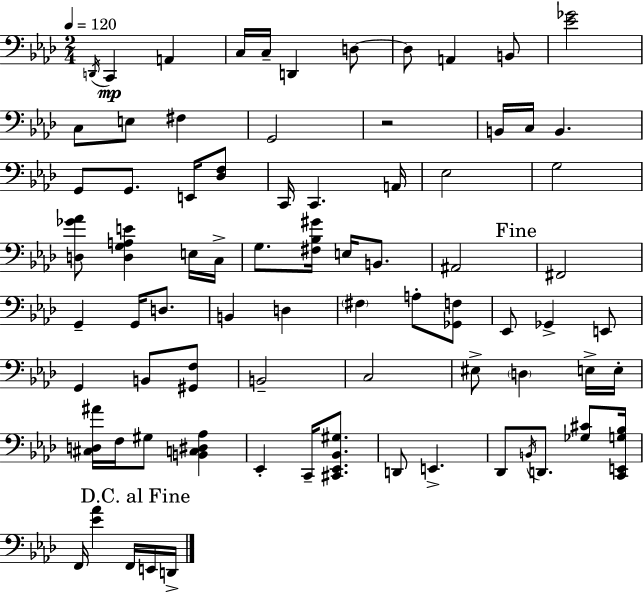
{D2/s} C2/q A2/q C3/s C3/s D2/q D3/e D3/e A2/q B2/e [Eb4,Gb4]/h C3/e E3/e F#3/q G2/h R/h B2/s C3/s B2/q. G2/e G2/e. E2/s [Db3,F3]/e C2/s C2/q. A2/s Eb3/h G3/h [D3,Gb4,Ab4]/e [D3,G3,A3,E4]/q E3/s C3/s G3/e. [F#3,Bb3,G#4]/s E3/s B2/e. A#2/h F#2/h G2/q G2/s D3/e. B2/q D3/q F#3/q A3/e [Gb2,F3]/e Eb2/e Gb2/q E2/e G2/q B2/e [G#2,F3]/e B2/h C3/h E#3/e D3/q E3/s E3/s [C#3,D3,A#4]/s F3/s G#3/e [B2,C3,D#3,Ab3]/q Eb2/q C2/s [C#2,Eb2,Bb2,G#3]/e. D2/e E2/q. Db2/e {B2/s} D2/e. [Gb3,C#4]/e [C2,E2,G3,Bb3]/s F2/s [Eb4,Ab4]/q F2/s E2/s D2/s